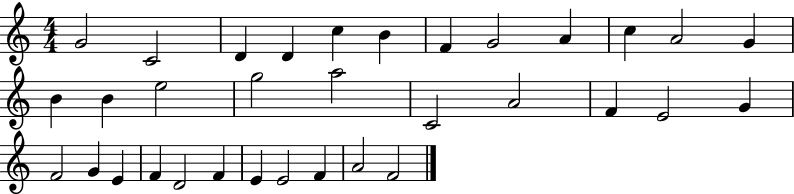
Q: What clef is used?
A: treble